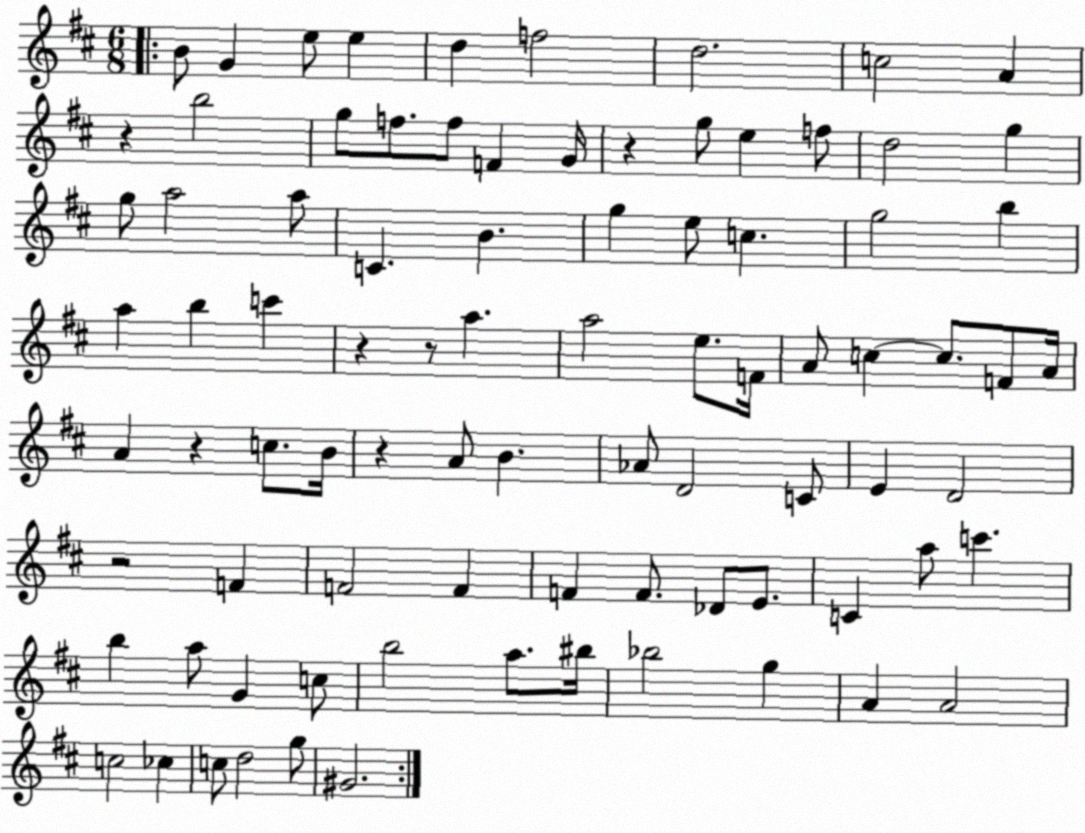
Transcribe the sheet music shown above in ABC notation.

X:1
T:
M:6/8
L:1/8
K:D
|: B G2 e e2 | d2 =f4 | d6 | =c4 A2 |
z2 b4 | g =f3/2 =f =F2 G/2 | z2 g e2 =f | d4 g2 |
g a4 a | =C3 B3 | g2 e =c3 | g4 b2 |
a2 b2 =c'2 | z2 z a3 | a4 e3/2 =F/2 | A =c2- =c3/2 =F A/2 |
A2 z2 =c3/2 B/2 | z2 A B3 | _A D4 =C | E2 D4 |
z4 =F2 | =F4 =F2 | =F2 =F3/2 _D E3/2 | =C2 a =c'3 |
b2 a G2 =c | b4 a3/2 ^b/2 | _b4 g2 | A2 A4 |
=c4 _c2 | =c d4 g | ^G6 :|